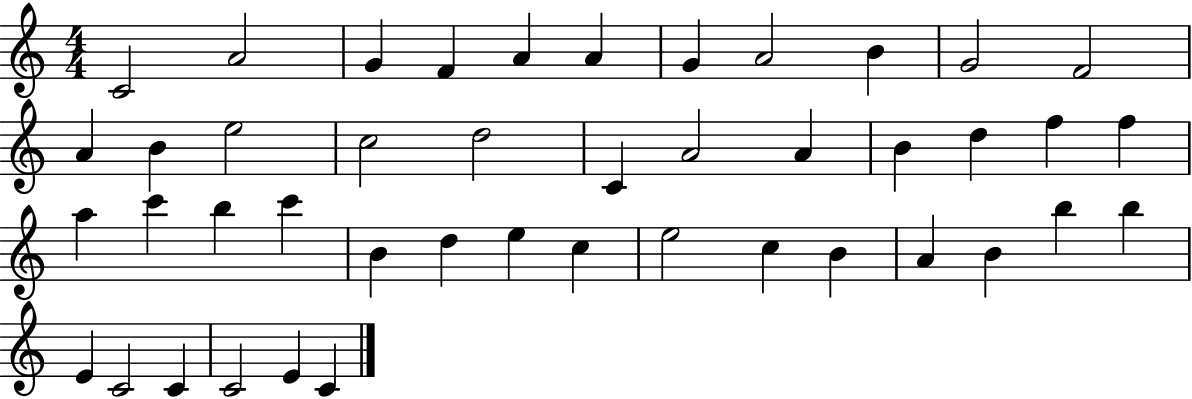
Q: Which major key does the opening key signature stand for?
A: C major